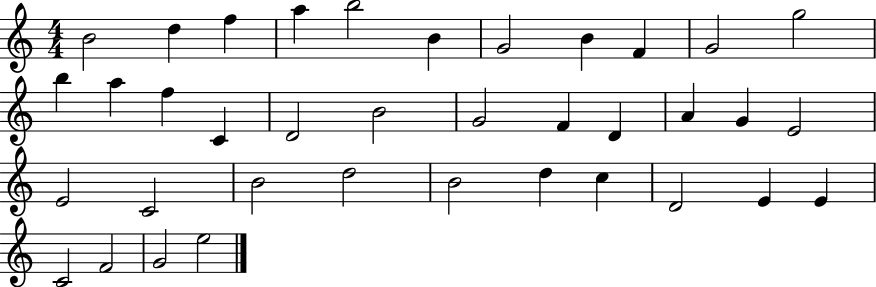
{
  \clef treble
  \numericTimeSignature
  \time 4/4
  \key c \major
  b'2 d''4 f''4 | a''4 b''2 b'4 | g'2 b'4 f'4 | g'2 g''2 | \break b''4 a''4 f''4 c'4 | d'2 b'2 | g'2 f'4 d'4 | a'4 g'4 e'2 | \break e'2 c'2 | b'2 d''2 | b'2 d''4 c''4 | d'2 e'4 e'4 | \break c'2 f'2 | g'2 e''2 | \bar "|."
}